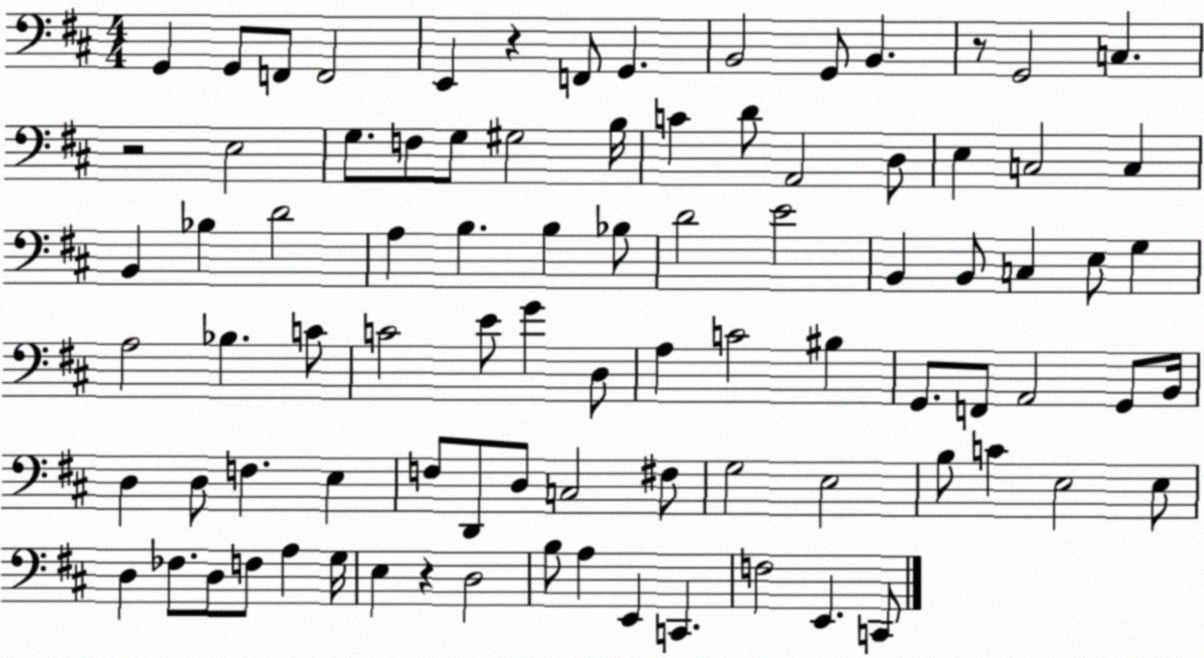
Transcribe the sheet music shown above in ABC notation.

X:1
T:
M:4/4
L:1/8
K:D clef=bass
G,,2 G,, =F,, =F,,4 | E,,2 z2 =F,, G,,3 | B,,4 G,, B,,3 | z G,,4 =C,3 |
z4 E,4 | G,3/2 =F, G, ^G,4 B,/2 | =C2 D A,,4 D, | E,2 =C,4 =C,2 |
B,,2 _B,2 D4 | A,2 B,3 B,2 _B, | D4 E4 | B,,2 B,, =C,2 E, G,2 |
A,4 _B,3 =C | =C4 E G2 D, | A,2 =C4 ^B,2 | G,,3/2 =F,, A,,4 G,, B,,/2 |
D,2 D, =F,3 E,2 | =F, D,, D, =C,4 ^F, | G,4 E,4 | B, =C2 E,4 E, |
D,2 _F,3/2 D, =F, A,2 G,/2 | E,2 z2 D,4 | B, A,2 E,,2 =C,,3 | =F,4 E,,3 =C,, |]